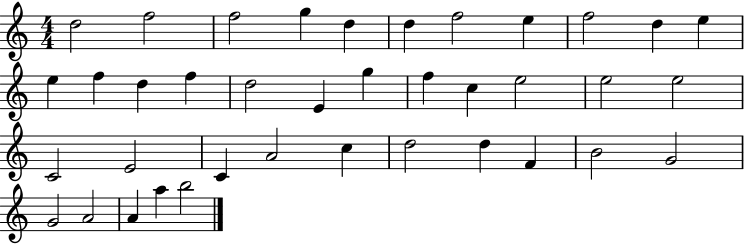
{
  \clef treble
  \numericTimeSignature
  \time 4/4
  \key c \major
  d''2 f''2 | f''2 g''4 d''4 | d''4 f''2 e''4 | f''2 d''4 e''4 | \break e''4 f''4 d''4 f''4 | d''2 e'4 g''4 | f''4 c''4 e''2 | e''2 e''2 | \break c'2 e'2 | c'4 a'2 c''4 | d''2 d''4 f'4 | b'2 g'2 | \break g'2 a'2 | a'4 a''4 b''2 | \bar "|."
}